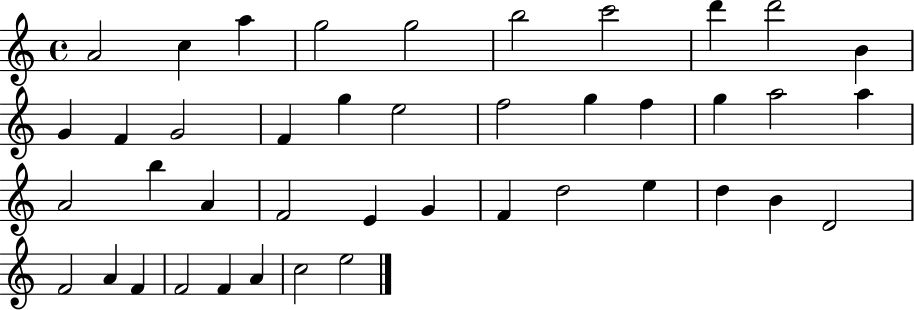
X:1
T:
M:C
L:1/8
K:C
A4 c2 a2 | g4 g4 | b4 c'4 | d'2 d'4 B2 |
G2 F2 G4 | F2 g2 e4 | f4 g2 f2 | g2 a4 a2 |
A4 b2 A2 | F4 E2 G2 | F2 d4 e2 | d2 B2 D4 |
F4 A2 F2 | F4 F2 A2 | c4 e4 |]